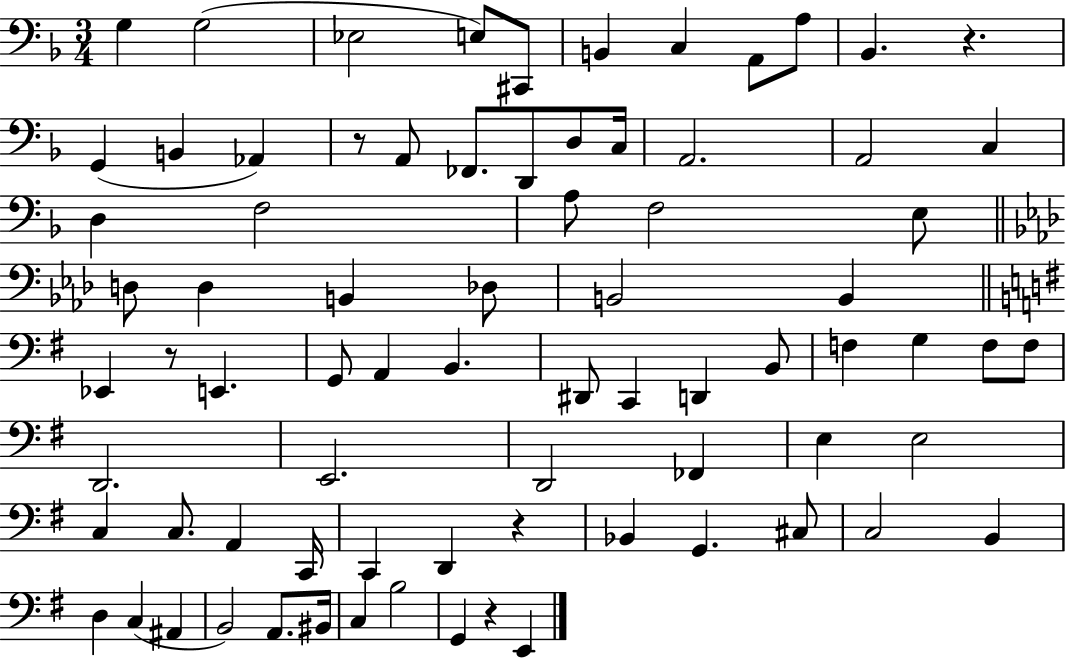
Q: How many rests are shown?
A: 5